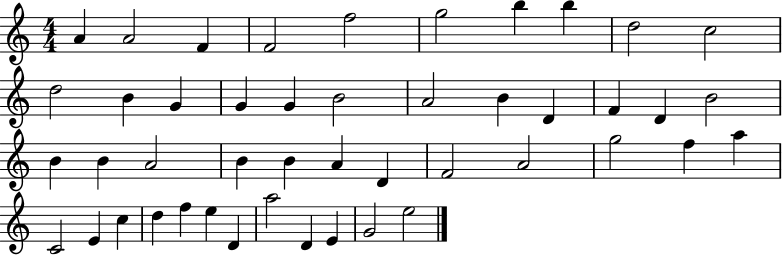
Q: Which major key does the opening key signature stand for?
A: C major